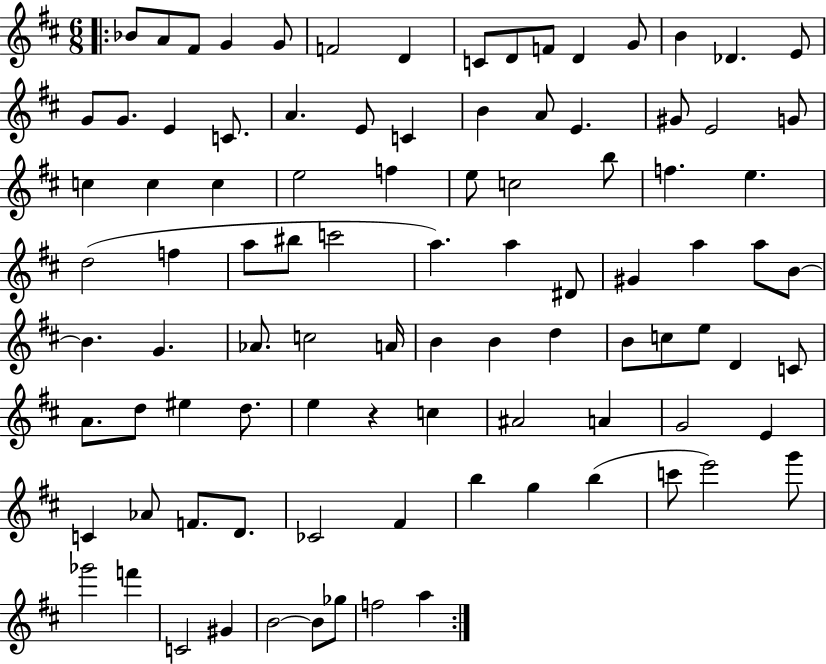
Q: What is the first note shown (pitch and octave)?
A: Bb4